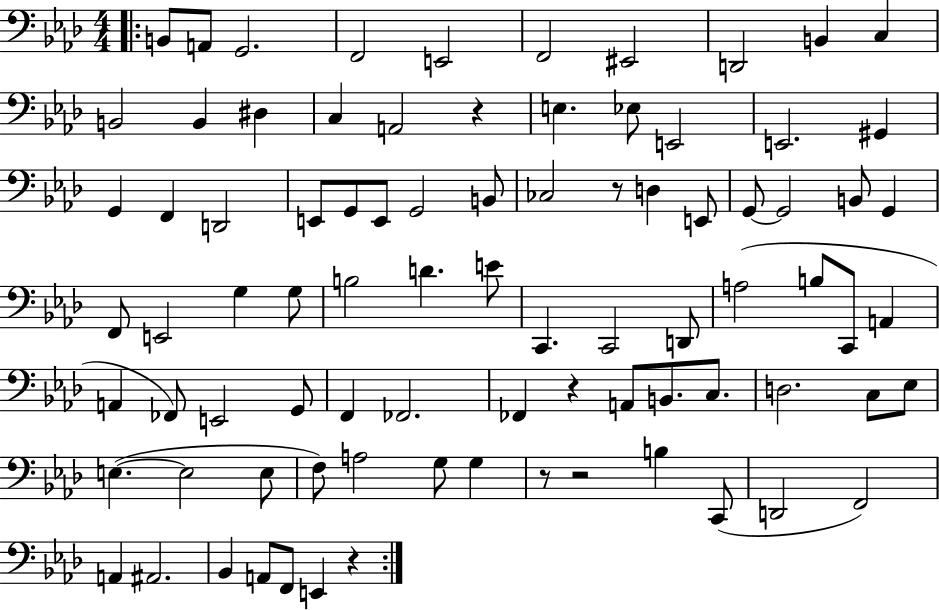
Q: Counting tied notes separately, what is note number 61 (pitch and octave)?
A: C3